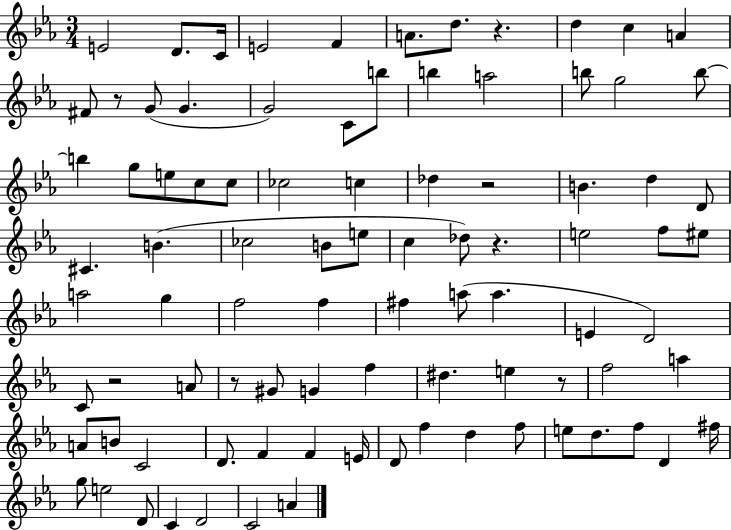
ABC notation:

X:1
T:
M:3/4
L:1/8
K:Eb
=E4 D3/2 C/2 | =E4 F2 | =A3/2 d3/2 z3 | d2 c2 =A2 |
^F z (G G3 | G4) C =b | =b2 =a4 | =b g4 =b- |
=b2 g =e c c | _c4 =c2 | _d2 z4 | =B3 d2 D |
^C3 (=B3 | _c4 =B =e | c2 _d) z3 | =e4 f ^e |
=a4 g2 | f4 f2 | ^f2 (=a =a3 | =E2 D4) |
C z4 =A | z ^G =G2 f2 | ^d3 =e2 z | f4 =a2 |
=A =B C4 | D3/2 F2 F2 =E/2 | D f2 d2 f | =e d3/2 f D2 ^f/2 |
g =e4 D | C2 D4 | C4 =A2 |]